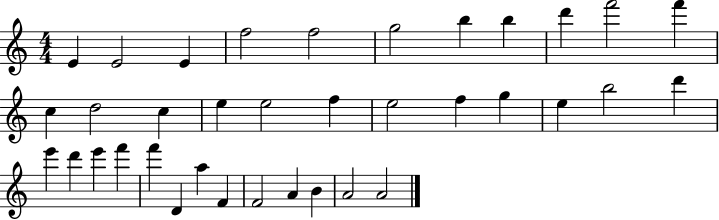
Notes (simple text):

E4/q E4/h E4/q F5/h F5/h G5/h B5/q B5/q D6/q F6/h F6/q C5/q D5/h C5/q E5/q E5/h F5/q E5/h F5/q G5/q E5/q B5/h D6/q E6/q D6/q E6/q F6/q F6/q D4/q A5/q F4/q F4/h A4/q B4/q A4/h A4/h